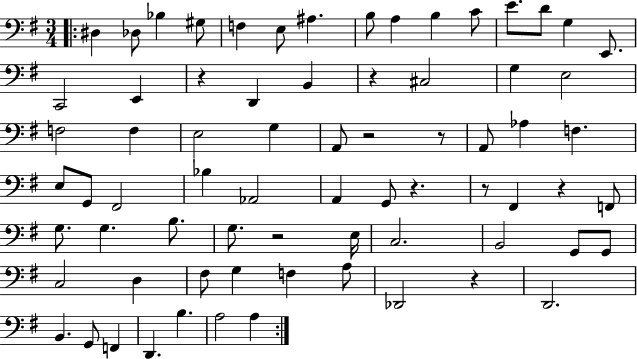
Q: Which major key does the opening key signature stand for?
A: G major